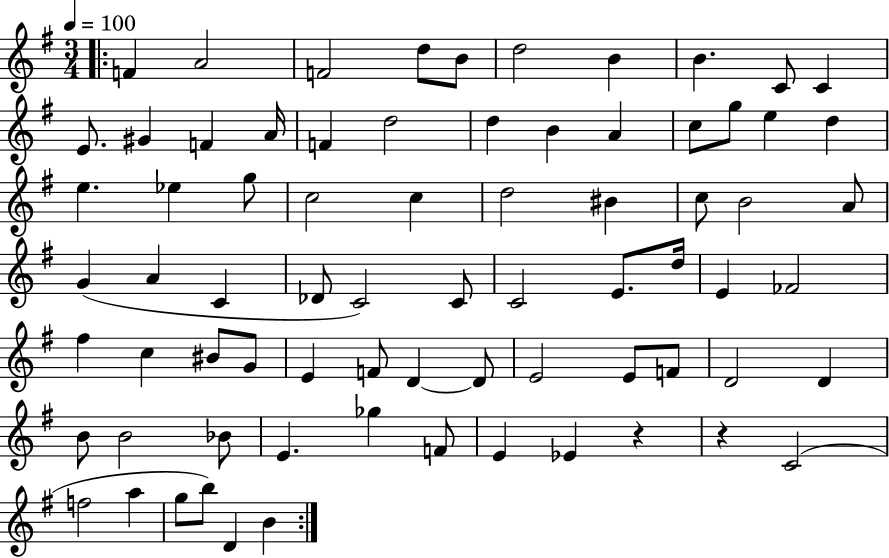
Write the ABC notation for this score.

X:1
T:
M:3/4
L:1/8
Q:1/4=100
K:G
|: =F2 A4 | =F4 d B | d4 B2 | B3 C C2 |
E3/2 ^G2 =F2 A/2 | =F2 d4 | d2 B2 A2 | c g e2 d2 |
e3 _e2 g | c4 c2 | d4 ^B2 | c B4 A |
(G2 A2 C2 | _D C4) C | C4 E3/2 d/2 | E2 _F4 |
f2 c2 ^B G | E2 =F D2- D | E4 E =F | D4 D2 |
B B4 _B | E3 _g2 =F | E2 _E2 z2 | z2 (C4 |
=f4 a2 | g b) D2 B2 :|